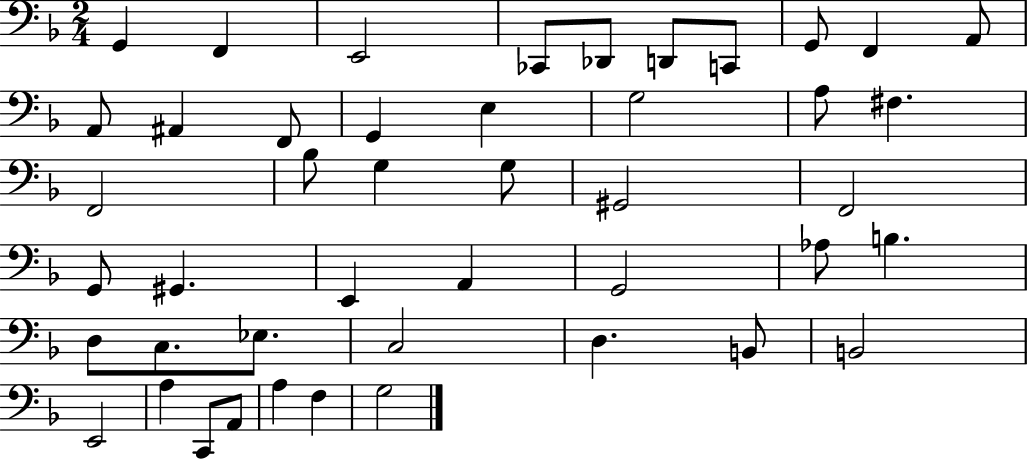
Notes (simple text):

G2/q F2/q E2/h Cb2/e Db2/e D2/e C2/e G2/e F2/q A2/e A2/e A#2/q F2/e G2/q E3/q G3/h A3/e F#3/q. F2/h Bb3/e G3/q G3/e G#2/h F2/h G2/e G#2/q. E2/q A2/q G2/h Ab3/e B3/q. D3/e C3/e. Eb3/e. C3/h D3/q. B2/e B2/h E2/h A3/q C2/e A2/e A3/q F3/q G3/h